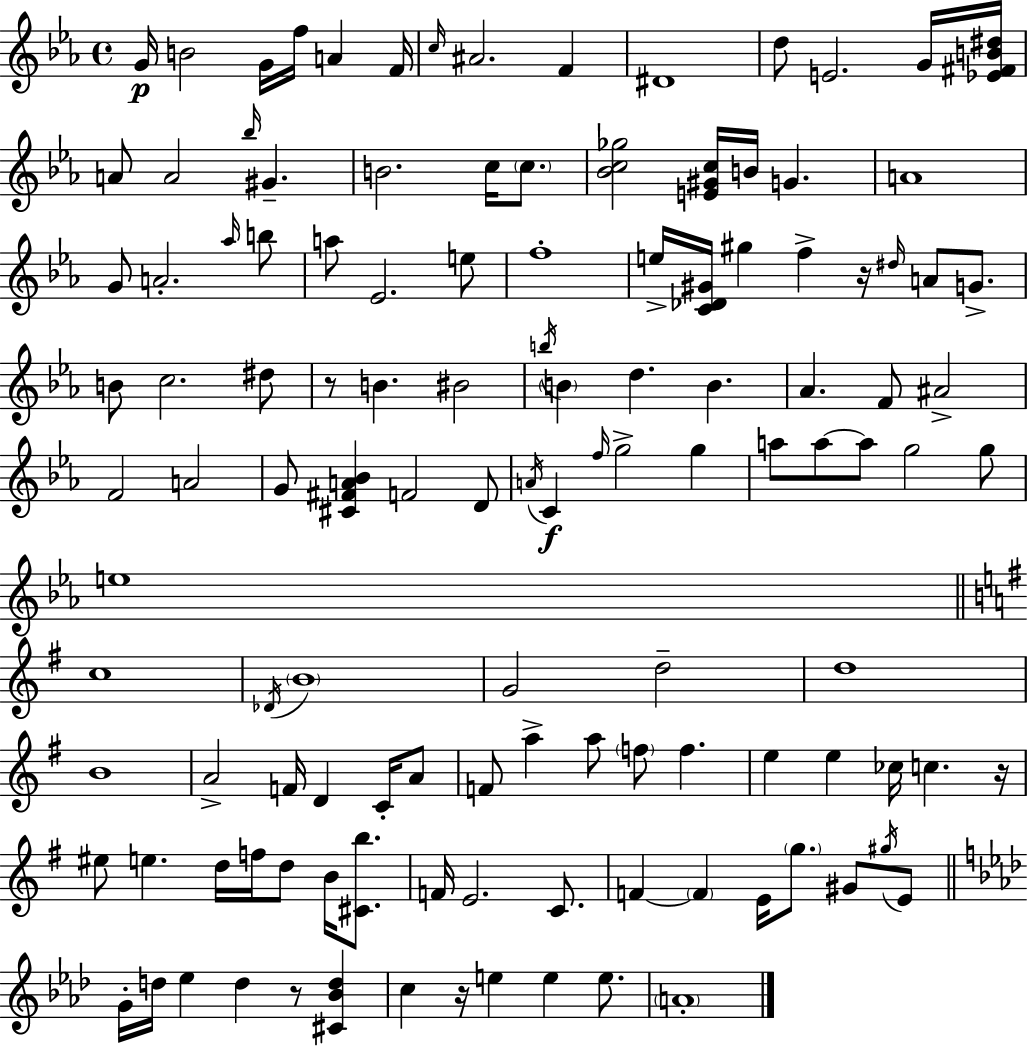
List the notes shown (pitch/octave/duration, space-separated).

G4/s B4/h G4/s F5/s A4/q F4/s {C5/s} A#4/h. F4/q D#4/w D5/e E4/h. G4/s [Eb4,F#4,B4,D#5]/s A4/e A4/h {Bb5/s} G#4/q. B4/h. C5/s C5/e. [Bb4,C5,Gb5]/h [E4,G#4,C5]/s B4/s G4/q. A4/w G4/e A4/h. {Ab5/s} B5/e A5/e Eb4/h. E5/e F5/w E5/s [C4,Db4,G#4]/s G#5/q F5/q R/s {D#5/s} A4/e G4/e. B4/e C5/h. D#5/e R/e B4/q. B#4/h {B5/s} B4/q D5/q. B4/q. Ab4/q. F4/e A#4/h F4/h A4/h G4/e [C#4,F#4,A4,Bb4]/q F4/h D4/e {A4/s} C4/q {F5/s} G5/h G5/q A5/e A5/e A5/e G5/h G5/e E5/w C5/w {Db4/s} B4/w G4/h D5/h D5/w B4/w A4/h F4/s D4/q C4/s A4/e F4/e A5/q A5/e F5/e F5/q. E5/q E5/q Cb5/s C5/q. R/s E#5/e E5/q. D5/s F5/s D5/e B4/s [C#4,B5]/e. F4/s E4/h. C4/e. F4/q F4/q E4/s G5/e. G#4/e {G#5/s} E4/e G4/s D5/s Eb5/q D5/q R/e [C#4,Bb4,D5]/q C5/q R/s E5/q E5/q E5/e. A4/w